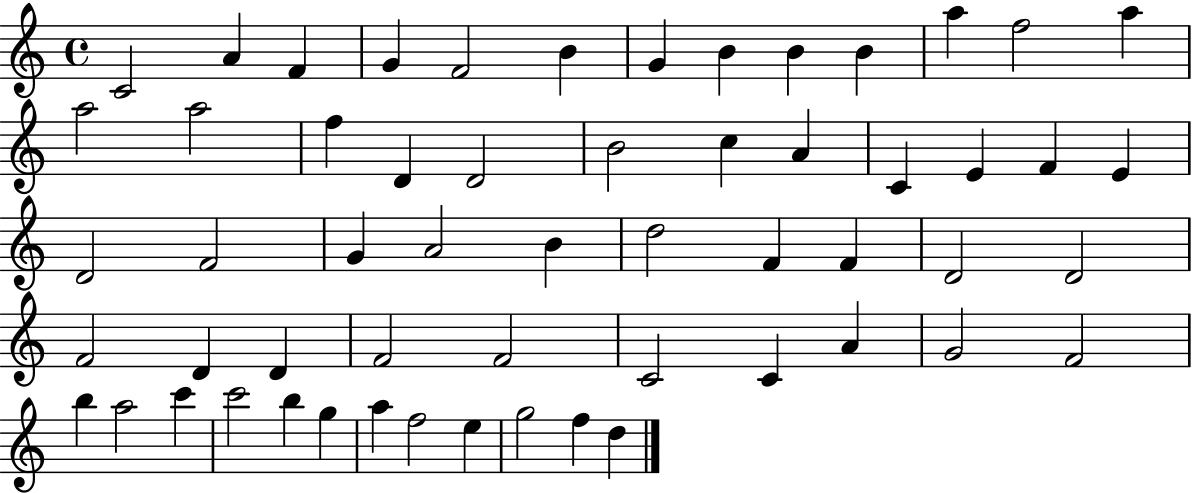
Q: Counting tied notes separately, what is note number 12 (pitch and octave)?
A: F5